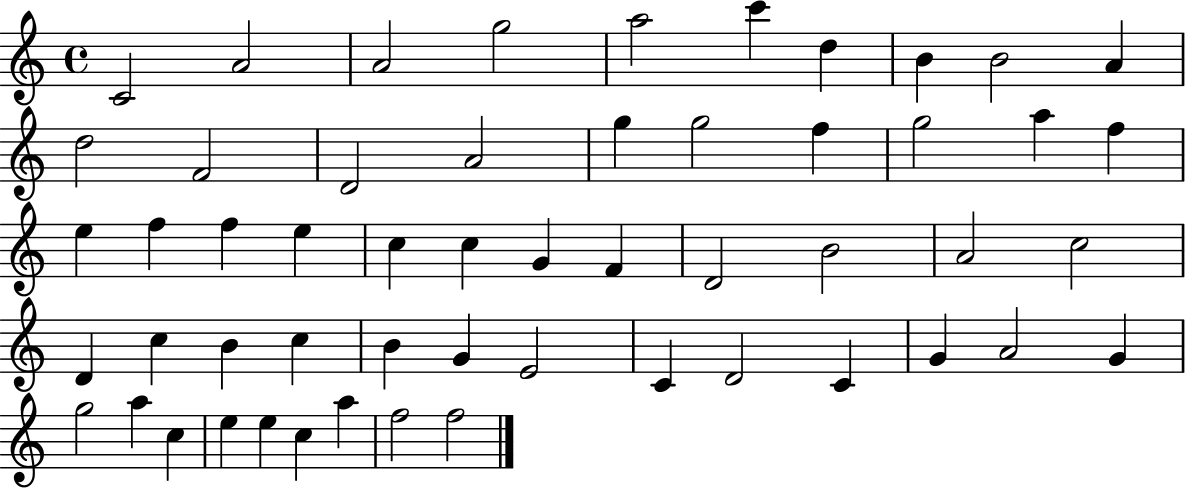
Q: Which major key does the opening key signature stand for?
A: C major